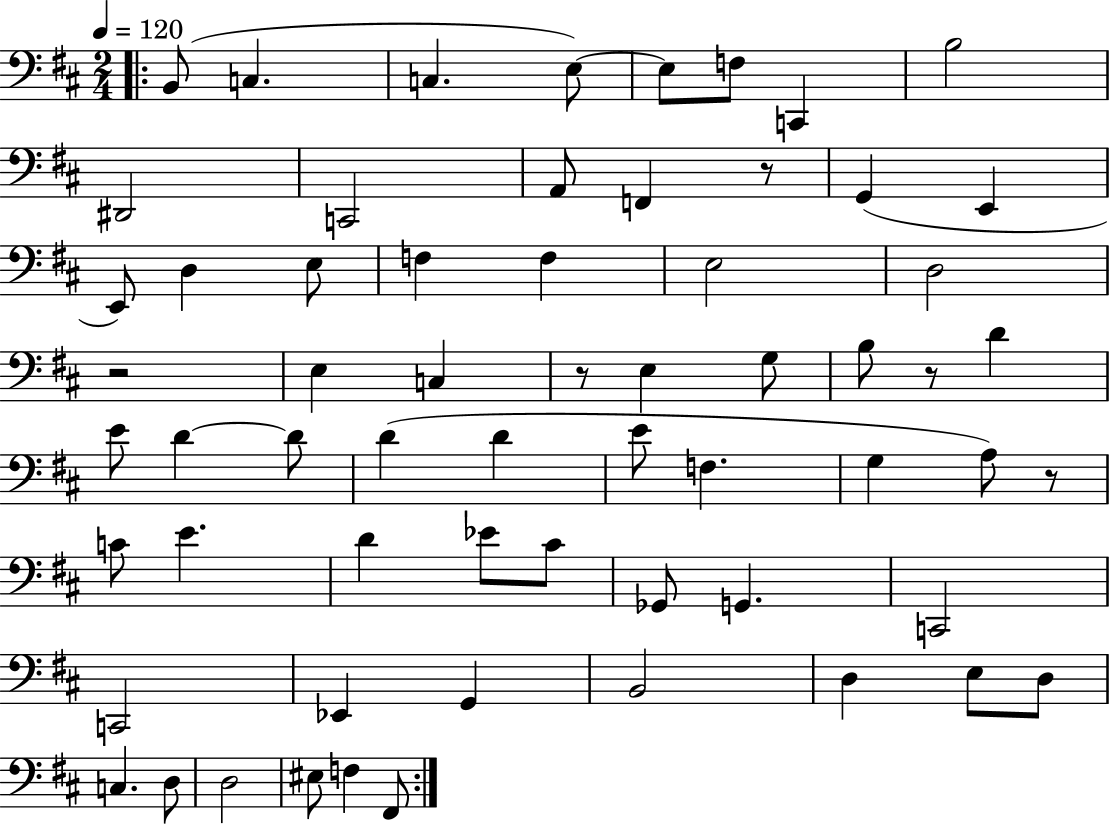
X:1
T:
M:2/4
L:1/8
Q:1/4=120
K:D clef=bass
|: (B,, =C,3 | =C,3 E,-) | E, =F, =C,,2 | B,4 |
^D,,4 | =C,,4 | A,, =F,,2 z | (G,,2 E,,2 |
E,,) D,2 E, | =F,2 =F,2 | E,4 | D,4 |
z4 | E,2 =C,2 | z E,2 G, | B, z D2 |
E D2- D | (D2 D2 | E =F,3 | G,2 A,) z |
=C E3 | D2 _E C | _G,, =G,,3 | =C,,4 |
=C,,4 | _E,,2 G,,2 | B,,4 | D,2 E, D, |
=C,3 D, | D,4 | ^E, =F,2 ^F,, :|